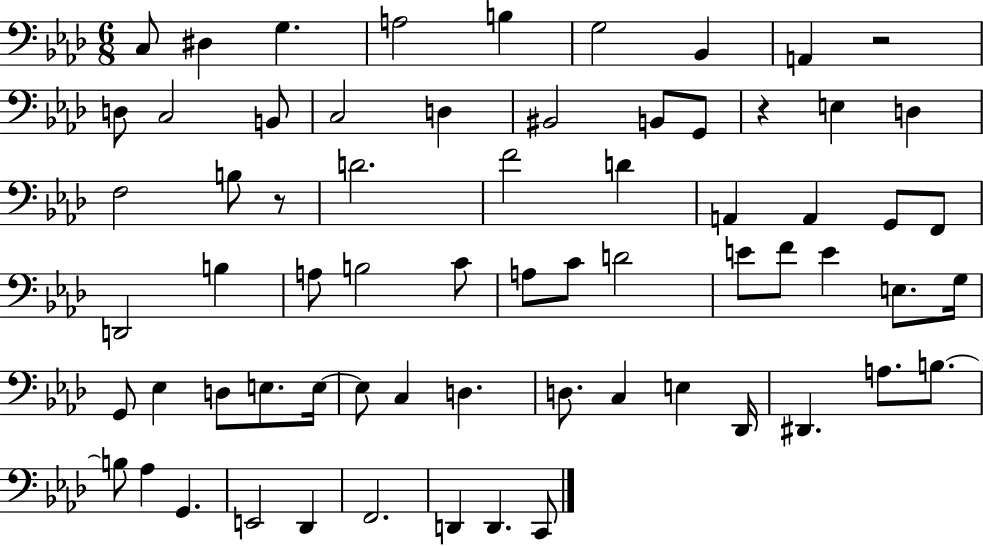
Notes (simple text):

C3/e D#3/q G3/q. A3/h B3/q G3/h Bb2/q A2/q R/h D3/e C3/h B2/e C3/h D3/q B#2/h B2/e G2/e R/q E3/q D3/q F3/h B3/e R/e D4/h. F4/h D4/q A2/q A2/q G2/e F2/e D2/h B3/q A3/e B3/h C4/e A3/e C4/e D4/h E4/e F4/e E4/q E3/e. G3/s G2/e Eb3/q D3/e E3/e. E3/s E3/e C3/q D3/q. D3/e. C3/q E3/q Db2/s D#2/q. A3/e. B3/e. B3/e Ab3/q G2/q. E2/h Db2/q F2/h. D2/q D2/q. C2/e